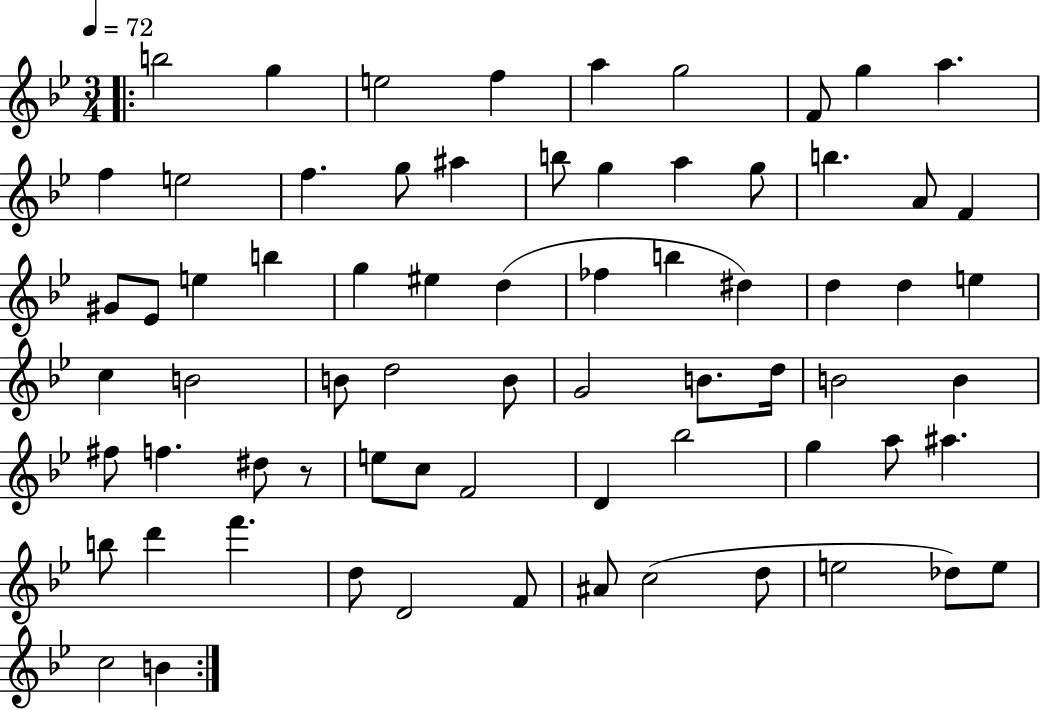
{
  \clef treble
  \numericTimeSignature
  \time 3/4
  \key bes \major
  \tempo 4 = 72
  \repeat volta 2 { \bar ".|:" b''2 g''4 | e''2 f''4 | a''4 g''2 | f'8 g''4 a''4. | \break f''4 e''2 | f''4. g''8 ais''4 | b''8 g''4 a''4 g''8 | b''4. a'8 f'4 | \break gis'8 ees'8 e''4 b''4 | g''4 eis''4 d''4( | fes''4 b''4 dis''4) | d''4 d''4 e''4 | \break c''4 b'2 | b'8 d''2 b'8 | g'2 b'8. d''16 | b'2 b'4 | \break fis''8 f''4. dis''8 r8 | e''8 c''8 f'2 | d'4 bes''2 | g''4 a''8 ais''4. | \break b''8 d'''4 f'''4. | d''8 d'2 f'8 | ais'8 c''2( d''8 | e''2 des''8) e''8 | \break c''2 b'4 | }
}